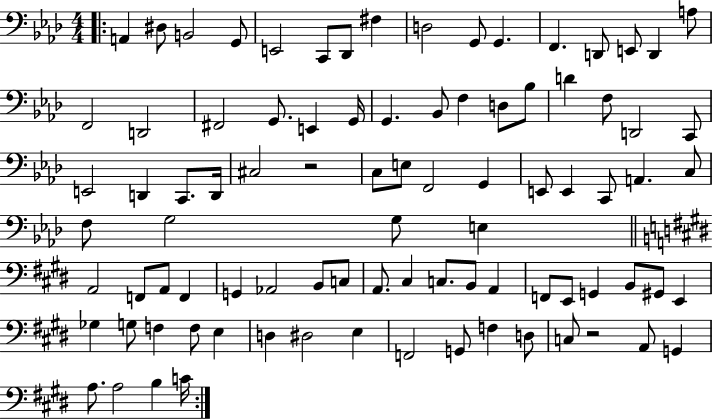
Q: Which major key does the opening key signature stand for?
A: Ab major